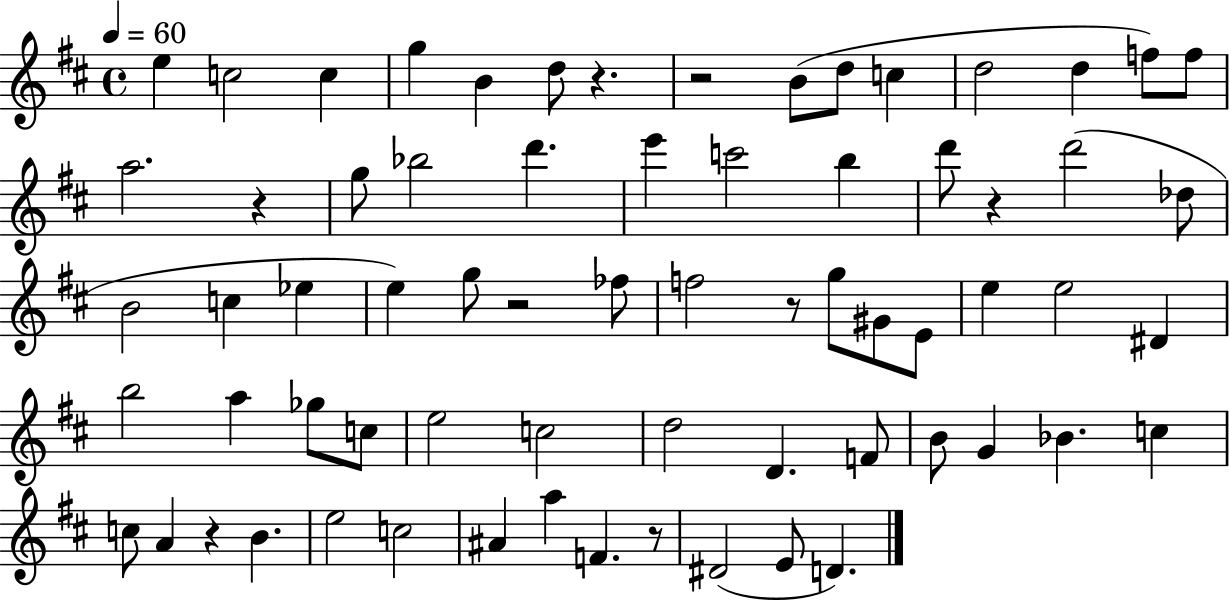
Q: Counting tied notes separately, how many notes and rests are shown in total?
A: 68